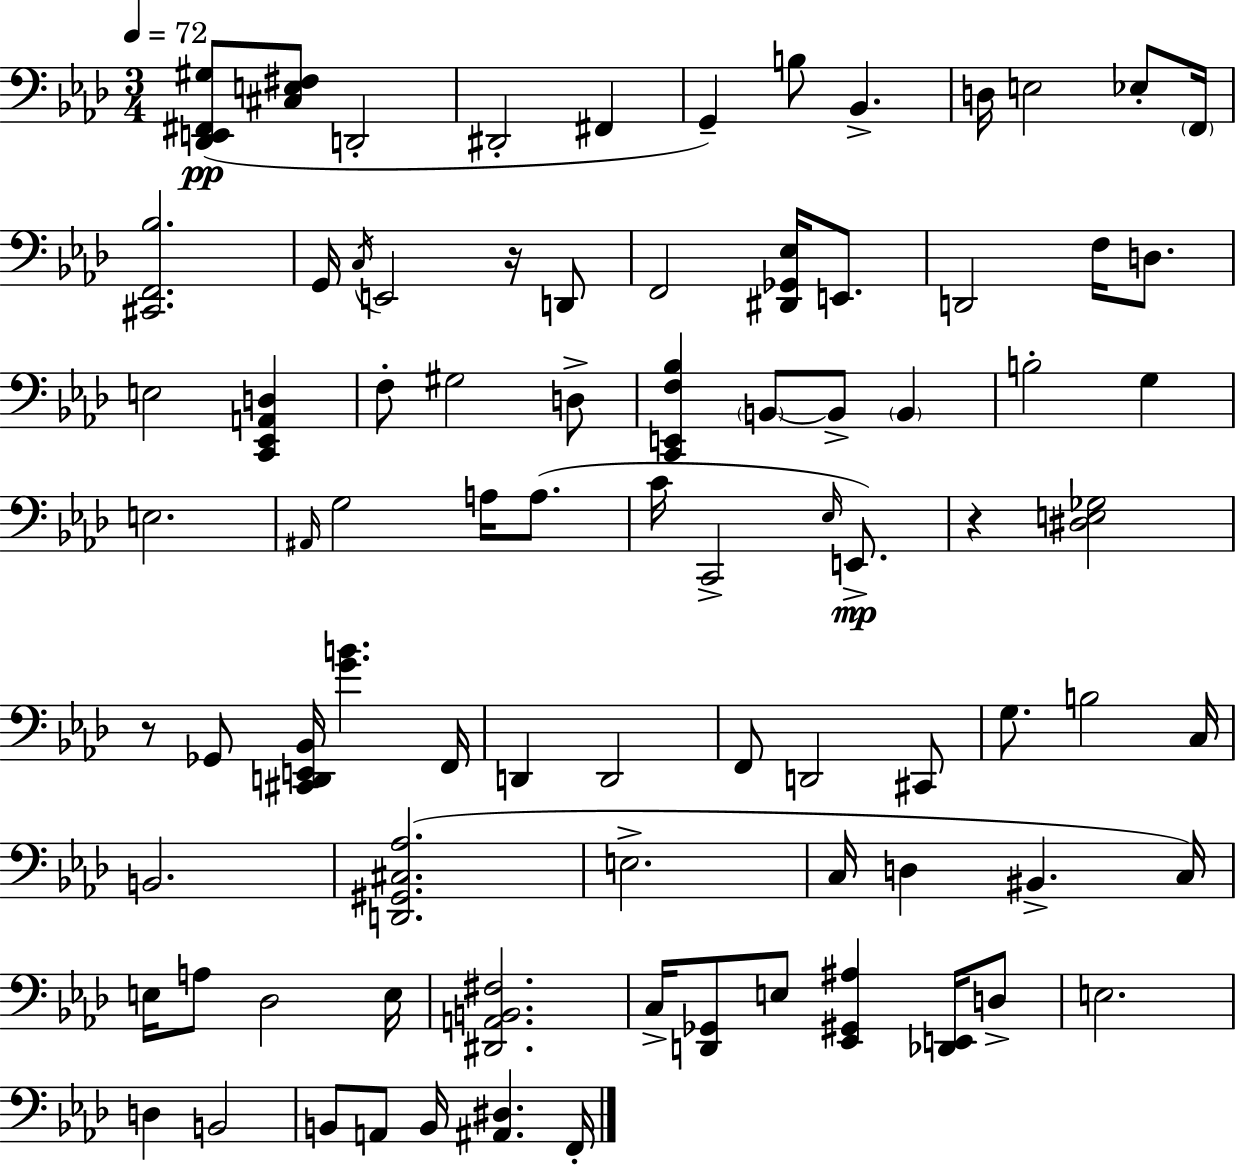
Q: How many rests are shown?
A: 3